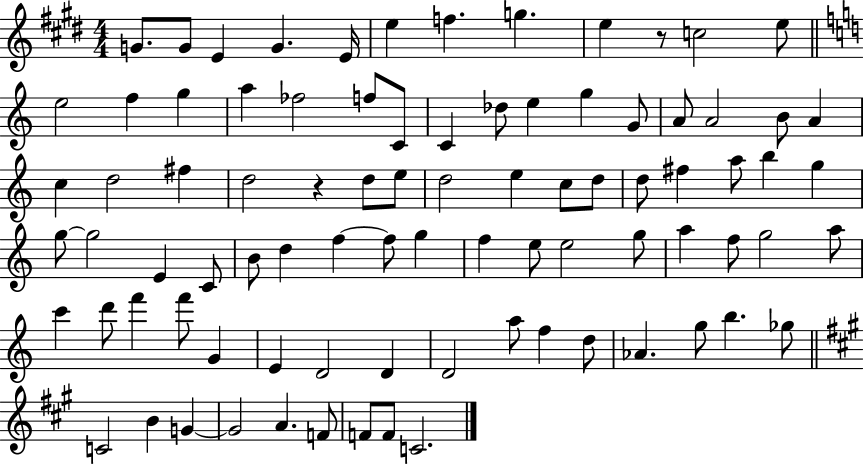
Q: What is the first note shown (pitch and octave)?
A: G4